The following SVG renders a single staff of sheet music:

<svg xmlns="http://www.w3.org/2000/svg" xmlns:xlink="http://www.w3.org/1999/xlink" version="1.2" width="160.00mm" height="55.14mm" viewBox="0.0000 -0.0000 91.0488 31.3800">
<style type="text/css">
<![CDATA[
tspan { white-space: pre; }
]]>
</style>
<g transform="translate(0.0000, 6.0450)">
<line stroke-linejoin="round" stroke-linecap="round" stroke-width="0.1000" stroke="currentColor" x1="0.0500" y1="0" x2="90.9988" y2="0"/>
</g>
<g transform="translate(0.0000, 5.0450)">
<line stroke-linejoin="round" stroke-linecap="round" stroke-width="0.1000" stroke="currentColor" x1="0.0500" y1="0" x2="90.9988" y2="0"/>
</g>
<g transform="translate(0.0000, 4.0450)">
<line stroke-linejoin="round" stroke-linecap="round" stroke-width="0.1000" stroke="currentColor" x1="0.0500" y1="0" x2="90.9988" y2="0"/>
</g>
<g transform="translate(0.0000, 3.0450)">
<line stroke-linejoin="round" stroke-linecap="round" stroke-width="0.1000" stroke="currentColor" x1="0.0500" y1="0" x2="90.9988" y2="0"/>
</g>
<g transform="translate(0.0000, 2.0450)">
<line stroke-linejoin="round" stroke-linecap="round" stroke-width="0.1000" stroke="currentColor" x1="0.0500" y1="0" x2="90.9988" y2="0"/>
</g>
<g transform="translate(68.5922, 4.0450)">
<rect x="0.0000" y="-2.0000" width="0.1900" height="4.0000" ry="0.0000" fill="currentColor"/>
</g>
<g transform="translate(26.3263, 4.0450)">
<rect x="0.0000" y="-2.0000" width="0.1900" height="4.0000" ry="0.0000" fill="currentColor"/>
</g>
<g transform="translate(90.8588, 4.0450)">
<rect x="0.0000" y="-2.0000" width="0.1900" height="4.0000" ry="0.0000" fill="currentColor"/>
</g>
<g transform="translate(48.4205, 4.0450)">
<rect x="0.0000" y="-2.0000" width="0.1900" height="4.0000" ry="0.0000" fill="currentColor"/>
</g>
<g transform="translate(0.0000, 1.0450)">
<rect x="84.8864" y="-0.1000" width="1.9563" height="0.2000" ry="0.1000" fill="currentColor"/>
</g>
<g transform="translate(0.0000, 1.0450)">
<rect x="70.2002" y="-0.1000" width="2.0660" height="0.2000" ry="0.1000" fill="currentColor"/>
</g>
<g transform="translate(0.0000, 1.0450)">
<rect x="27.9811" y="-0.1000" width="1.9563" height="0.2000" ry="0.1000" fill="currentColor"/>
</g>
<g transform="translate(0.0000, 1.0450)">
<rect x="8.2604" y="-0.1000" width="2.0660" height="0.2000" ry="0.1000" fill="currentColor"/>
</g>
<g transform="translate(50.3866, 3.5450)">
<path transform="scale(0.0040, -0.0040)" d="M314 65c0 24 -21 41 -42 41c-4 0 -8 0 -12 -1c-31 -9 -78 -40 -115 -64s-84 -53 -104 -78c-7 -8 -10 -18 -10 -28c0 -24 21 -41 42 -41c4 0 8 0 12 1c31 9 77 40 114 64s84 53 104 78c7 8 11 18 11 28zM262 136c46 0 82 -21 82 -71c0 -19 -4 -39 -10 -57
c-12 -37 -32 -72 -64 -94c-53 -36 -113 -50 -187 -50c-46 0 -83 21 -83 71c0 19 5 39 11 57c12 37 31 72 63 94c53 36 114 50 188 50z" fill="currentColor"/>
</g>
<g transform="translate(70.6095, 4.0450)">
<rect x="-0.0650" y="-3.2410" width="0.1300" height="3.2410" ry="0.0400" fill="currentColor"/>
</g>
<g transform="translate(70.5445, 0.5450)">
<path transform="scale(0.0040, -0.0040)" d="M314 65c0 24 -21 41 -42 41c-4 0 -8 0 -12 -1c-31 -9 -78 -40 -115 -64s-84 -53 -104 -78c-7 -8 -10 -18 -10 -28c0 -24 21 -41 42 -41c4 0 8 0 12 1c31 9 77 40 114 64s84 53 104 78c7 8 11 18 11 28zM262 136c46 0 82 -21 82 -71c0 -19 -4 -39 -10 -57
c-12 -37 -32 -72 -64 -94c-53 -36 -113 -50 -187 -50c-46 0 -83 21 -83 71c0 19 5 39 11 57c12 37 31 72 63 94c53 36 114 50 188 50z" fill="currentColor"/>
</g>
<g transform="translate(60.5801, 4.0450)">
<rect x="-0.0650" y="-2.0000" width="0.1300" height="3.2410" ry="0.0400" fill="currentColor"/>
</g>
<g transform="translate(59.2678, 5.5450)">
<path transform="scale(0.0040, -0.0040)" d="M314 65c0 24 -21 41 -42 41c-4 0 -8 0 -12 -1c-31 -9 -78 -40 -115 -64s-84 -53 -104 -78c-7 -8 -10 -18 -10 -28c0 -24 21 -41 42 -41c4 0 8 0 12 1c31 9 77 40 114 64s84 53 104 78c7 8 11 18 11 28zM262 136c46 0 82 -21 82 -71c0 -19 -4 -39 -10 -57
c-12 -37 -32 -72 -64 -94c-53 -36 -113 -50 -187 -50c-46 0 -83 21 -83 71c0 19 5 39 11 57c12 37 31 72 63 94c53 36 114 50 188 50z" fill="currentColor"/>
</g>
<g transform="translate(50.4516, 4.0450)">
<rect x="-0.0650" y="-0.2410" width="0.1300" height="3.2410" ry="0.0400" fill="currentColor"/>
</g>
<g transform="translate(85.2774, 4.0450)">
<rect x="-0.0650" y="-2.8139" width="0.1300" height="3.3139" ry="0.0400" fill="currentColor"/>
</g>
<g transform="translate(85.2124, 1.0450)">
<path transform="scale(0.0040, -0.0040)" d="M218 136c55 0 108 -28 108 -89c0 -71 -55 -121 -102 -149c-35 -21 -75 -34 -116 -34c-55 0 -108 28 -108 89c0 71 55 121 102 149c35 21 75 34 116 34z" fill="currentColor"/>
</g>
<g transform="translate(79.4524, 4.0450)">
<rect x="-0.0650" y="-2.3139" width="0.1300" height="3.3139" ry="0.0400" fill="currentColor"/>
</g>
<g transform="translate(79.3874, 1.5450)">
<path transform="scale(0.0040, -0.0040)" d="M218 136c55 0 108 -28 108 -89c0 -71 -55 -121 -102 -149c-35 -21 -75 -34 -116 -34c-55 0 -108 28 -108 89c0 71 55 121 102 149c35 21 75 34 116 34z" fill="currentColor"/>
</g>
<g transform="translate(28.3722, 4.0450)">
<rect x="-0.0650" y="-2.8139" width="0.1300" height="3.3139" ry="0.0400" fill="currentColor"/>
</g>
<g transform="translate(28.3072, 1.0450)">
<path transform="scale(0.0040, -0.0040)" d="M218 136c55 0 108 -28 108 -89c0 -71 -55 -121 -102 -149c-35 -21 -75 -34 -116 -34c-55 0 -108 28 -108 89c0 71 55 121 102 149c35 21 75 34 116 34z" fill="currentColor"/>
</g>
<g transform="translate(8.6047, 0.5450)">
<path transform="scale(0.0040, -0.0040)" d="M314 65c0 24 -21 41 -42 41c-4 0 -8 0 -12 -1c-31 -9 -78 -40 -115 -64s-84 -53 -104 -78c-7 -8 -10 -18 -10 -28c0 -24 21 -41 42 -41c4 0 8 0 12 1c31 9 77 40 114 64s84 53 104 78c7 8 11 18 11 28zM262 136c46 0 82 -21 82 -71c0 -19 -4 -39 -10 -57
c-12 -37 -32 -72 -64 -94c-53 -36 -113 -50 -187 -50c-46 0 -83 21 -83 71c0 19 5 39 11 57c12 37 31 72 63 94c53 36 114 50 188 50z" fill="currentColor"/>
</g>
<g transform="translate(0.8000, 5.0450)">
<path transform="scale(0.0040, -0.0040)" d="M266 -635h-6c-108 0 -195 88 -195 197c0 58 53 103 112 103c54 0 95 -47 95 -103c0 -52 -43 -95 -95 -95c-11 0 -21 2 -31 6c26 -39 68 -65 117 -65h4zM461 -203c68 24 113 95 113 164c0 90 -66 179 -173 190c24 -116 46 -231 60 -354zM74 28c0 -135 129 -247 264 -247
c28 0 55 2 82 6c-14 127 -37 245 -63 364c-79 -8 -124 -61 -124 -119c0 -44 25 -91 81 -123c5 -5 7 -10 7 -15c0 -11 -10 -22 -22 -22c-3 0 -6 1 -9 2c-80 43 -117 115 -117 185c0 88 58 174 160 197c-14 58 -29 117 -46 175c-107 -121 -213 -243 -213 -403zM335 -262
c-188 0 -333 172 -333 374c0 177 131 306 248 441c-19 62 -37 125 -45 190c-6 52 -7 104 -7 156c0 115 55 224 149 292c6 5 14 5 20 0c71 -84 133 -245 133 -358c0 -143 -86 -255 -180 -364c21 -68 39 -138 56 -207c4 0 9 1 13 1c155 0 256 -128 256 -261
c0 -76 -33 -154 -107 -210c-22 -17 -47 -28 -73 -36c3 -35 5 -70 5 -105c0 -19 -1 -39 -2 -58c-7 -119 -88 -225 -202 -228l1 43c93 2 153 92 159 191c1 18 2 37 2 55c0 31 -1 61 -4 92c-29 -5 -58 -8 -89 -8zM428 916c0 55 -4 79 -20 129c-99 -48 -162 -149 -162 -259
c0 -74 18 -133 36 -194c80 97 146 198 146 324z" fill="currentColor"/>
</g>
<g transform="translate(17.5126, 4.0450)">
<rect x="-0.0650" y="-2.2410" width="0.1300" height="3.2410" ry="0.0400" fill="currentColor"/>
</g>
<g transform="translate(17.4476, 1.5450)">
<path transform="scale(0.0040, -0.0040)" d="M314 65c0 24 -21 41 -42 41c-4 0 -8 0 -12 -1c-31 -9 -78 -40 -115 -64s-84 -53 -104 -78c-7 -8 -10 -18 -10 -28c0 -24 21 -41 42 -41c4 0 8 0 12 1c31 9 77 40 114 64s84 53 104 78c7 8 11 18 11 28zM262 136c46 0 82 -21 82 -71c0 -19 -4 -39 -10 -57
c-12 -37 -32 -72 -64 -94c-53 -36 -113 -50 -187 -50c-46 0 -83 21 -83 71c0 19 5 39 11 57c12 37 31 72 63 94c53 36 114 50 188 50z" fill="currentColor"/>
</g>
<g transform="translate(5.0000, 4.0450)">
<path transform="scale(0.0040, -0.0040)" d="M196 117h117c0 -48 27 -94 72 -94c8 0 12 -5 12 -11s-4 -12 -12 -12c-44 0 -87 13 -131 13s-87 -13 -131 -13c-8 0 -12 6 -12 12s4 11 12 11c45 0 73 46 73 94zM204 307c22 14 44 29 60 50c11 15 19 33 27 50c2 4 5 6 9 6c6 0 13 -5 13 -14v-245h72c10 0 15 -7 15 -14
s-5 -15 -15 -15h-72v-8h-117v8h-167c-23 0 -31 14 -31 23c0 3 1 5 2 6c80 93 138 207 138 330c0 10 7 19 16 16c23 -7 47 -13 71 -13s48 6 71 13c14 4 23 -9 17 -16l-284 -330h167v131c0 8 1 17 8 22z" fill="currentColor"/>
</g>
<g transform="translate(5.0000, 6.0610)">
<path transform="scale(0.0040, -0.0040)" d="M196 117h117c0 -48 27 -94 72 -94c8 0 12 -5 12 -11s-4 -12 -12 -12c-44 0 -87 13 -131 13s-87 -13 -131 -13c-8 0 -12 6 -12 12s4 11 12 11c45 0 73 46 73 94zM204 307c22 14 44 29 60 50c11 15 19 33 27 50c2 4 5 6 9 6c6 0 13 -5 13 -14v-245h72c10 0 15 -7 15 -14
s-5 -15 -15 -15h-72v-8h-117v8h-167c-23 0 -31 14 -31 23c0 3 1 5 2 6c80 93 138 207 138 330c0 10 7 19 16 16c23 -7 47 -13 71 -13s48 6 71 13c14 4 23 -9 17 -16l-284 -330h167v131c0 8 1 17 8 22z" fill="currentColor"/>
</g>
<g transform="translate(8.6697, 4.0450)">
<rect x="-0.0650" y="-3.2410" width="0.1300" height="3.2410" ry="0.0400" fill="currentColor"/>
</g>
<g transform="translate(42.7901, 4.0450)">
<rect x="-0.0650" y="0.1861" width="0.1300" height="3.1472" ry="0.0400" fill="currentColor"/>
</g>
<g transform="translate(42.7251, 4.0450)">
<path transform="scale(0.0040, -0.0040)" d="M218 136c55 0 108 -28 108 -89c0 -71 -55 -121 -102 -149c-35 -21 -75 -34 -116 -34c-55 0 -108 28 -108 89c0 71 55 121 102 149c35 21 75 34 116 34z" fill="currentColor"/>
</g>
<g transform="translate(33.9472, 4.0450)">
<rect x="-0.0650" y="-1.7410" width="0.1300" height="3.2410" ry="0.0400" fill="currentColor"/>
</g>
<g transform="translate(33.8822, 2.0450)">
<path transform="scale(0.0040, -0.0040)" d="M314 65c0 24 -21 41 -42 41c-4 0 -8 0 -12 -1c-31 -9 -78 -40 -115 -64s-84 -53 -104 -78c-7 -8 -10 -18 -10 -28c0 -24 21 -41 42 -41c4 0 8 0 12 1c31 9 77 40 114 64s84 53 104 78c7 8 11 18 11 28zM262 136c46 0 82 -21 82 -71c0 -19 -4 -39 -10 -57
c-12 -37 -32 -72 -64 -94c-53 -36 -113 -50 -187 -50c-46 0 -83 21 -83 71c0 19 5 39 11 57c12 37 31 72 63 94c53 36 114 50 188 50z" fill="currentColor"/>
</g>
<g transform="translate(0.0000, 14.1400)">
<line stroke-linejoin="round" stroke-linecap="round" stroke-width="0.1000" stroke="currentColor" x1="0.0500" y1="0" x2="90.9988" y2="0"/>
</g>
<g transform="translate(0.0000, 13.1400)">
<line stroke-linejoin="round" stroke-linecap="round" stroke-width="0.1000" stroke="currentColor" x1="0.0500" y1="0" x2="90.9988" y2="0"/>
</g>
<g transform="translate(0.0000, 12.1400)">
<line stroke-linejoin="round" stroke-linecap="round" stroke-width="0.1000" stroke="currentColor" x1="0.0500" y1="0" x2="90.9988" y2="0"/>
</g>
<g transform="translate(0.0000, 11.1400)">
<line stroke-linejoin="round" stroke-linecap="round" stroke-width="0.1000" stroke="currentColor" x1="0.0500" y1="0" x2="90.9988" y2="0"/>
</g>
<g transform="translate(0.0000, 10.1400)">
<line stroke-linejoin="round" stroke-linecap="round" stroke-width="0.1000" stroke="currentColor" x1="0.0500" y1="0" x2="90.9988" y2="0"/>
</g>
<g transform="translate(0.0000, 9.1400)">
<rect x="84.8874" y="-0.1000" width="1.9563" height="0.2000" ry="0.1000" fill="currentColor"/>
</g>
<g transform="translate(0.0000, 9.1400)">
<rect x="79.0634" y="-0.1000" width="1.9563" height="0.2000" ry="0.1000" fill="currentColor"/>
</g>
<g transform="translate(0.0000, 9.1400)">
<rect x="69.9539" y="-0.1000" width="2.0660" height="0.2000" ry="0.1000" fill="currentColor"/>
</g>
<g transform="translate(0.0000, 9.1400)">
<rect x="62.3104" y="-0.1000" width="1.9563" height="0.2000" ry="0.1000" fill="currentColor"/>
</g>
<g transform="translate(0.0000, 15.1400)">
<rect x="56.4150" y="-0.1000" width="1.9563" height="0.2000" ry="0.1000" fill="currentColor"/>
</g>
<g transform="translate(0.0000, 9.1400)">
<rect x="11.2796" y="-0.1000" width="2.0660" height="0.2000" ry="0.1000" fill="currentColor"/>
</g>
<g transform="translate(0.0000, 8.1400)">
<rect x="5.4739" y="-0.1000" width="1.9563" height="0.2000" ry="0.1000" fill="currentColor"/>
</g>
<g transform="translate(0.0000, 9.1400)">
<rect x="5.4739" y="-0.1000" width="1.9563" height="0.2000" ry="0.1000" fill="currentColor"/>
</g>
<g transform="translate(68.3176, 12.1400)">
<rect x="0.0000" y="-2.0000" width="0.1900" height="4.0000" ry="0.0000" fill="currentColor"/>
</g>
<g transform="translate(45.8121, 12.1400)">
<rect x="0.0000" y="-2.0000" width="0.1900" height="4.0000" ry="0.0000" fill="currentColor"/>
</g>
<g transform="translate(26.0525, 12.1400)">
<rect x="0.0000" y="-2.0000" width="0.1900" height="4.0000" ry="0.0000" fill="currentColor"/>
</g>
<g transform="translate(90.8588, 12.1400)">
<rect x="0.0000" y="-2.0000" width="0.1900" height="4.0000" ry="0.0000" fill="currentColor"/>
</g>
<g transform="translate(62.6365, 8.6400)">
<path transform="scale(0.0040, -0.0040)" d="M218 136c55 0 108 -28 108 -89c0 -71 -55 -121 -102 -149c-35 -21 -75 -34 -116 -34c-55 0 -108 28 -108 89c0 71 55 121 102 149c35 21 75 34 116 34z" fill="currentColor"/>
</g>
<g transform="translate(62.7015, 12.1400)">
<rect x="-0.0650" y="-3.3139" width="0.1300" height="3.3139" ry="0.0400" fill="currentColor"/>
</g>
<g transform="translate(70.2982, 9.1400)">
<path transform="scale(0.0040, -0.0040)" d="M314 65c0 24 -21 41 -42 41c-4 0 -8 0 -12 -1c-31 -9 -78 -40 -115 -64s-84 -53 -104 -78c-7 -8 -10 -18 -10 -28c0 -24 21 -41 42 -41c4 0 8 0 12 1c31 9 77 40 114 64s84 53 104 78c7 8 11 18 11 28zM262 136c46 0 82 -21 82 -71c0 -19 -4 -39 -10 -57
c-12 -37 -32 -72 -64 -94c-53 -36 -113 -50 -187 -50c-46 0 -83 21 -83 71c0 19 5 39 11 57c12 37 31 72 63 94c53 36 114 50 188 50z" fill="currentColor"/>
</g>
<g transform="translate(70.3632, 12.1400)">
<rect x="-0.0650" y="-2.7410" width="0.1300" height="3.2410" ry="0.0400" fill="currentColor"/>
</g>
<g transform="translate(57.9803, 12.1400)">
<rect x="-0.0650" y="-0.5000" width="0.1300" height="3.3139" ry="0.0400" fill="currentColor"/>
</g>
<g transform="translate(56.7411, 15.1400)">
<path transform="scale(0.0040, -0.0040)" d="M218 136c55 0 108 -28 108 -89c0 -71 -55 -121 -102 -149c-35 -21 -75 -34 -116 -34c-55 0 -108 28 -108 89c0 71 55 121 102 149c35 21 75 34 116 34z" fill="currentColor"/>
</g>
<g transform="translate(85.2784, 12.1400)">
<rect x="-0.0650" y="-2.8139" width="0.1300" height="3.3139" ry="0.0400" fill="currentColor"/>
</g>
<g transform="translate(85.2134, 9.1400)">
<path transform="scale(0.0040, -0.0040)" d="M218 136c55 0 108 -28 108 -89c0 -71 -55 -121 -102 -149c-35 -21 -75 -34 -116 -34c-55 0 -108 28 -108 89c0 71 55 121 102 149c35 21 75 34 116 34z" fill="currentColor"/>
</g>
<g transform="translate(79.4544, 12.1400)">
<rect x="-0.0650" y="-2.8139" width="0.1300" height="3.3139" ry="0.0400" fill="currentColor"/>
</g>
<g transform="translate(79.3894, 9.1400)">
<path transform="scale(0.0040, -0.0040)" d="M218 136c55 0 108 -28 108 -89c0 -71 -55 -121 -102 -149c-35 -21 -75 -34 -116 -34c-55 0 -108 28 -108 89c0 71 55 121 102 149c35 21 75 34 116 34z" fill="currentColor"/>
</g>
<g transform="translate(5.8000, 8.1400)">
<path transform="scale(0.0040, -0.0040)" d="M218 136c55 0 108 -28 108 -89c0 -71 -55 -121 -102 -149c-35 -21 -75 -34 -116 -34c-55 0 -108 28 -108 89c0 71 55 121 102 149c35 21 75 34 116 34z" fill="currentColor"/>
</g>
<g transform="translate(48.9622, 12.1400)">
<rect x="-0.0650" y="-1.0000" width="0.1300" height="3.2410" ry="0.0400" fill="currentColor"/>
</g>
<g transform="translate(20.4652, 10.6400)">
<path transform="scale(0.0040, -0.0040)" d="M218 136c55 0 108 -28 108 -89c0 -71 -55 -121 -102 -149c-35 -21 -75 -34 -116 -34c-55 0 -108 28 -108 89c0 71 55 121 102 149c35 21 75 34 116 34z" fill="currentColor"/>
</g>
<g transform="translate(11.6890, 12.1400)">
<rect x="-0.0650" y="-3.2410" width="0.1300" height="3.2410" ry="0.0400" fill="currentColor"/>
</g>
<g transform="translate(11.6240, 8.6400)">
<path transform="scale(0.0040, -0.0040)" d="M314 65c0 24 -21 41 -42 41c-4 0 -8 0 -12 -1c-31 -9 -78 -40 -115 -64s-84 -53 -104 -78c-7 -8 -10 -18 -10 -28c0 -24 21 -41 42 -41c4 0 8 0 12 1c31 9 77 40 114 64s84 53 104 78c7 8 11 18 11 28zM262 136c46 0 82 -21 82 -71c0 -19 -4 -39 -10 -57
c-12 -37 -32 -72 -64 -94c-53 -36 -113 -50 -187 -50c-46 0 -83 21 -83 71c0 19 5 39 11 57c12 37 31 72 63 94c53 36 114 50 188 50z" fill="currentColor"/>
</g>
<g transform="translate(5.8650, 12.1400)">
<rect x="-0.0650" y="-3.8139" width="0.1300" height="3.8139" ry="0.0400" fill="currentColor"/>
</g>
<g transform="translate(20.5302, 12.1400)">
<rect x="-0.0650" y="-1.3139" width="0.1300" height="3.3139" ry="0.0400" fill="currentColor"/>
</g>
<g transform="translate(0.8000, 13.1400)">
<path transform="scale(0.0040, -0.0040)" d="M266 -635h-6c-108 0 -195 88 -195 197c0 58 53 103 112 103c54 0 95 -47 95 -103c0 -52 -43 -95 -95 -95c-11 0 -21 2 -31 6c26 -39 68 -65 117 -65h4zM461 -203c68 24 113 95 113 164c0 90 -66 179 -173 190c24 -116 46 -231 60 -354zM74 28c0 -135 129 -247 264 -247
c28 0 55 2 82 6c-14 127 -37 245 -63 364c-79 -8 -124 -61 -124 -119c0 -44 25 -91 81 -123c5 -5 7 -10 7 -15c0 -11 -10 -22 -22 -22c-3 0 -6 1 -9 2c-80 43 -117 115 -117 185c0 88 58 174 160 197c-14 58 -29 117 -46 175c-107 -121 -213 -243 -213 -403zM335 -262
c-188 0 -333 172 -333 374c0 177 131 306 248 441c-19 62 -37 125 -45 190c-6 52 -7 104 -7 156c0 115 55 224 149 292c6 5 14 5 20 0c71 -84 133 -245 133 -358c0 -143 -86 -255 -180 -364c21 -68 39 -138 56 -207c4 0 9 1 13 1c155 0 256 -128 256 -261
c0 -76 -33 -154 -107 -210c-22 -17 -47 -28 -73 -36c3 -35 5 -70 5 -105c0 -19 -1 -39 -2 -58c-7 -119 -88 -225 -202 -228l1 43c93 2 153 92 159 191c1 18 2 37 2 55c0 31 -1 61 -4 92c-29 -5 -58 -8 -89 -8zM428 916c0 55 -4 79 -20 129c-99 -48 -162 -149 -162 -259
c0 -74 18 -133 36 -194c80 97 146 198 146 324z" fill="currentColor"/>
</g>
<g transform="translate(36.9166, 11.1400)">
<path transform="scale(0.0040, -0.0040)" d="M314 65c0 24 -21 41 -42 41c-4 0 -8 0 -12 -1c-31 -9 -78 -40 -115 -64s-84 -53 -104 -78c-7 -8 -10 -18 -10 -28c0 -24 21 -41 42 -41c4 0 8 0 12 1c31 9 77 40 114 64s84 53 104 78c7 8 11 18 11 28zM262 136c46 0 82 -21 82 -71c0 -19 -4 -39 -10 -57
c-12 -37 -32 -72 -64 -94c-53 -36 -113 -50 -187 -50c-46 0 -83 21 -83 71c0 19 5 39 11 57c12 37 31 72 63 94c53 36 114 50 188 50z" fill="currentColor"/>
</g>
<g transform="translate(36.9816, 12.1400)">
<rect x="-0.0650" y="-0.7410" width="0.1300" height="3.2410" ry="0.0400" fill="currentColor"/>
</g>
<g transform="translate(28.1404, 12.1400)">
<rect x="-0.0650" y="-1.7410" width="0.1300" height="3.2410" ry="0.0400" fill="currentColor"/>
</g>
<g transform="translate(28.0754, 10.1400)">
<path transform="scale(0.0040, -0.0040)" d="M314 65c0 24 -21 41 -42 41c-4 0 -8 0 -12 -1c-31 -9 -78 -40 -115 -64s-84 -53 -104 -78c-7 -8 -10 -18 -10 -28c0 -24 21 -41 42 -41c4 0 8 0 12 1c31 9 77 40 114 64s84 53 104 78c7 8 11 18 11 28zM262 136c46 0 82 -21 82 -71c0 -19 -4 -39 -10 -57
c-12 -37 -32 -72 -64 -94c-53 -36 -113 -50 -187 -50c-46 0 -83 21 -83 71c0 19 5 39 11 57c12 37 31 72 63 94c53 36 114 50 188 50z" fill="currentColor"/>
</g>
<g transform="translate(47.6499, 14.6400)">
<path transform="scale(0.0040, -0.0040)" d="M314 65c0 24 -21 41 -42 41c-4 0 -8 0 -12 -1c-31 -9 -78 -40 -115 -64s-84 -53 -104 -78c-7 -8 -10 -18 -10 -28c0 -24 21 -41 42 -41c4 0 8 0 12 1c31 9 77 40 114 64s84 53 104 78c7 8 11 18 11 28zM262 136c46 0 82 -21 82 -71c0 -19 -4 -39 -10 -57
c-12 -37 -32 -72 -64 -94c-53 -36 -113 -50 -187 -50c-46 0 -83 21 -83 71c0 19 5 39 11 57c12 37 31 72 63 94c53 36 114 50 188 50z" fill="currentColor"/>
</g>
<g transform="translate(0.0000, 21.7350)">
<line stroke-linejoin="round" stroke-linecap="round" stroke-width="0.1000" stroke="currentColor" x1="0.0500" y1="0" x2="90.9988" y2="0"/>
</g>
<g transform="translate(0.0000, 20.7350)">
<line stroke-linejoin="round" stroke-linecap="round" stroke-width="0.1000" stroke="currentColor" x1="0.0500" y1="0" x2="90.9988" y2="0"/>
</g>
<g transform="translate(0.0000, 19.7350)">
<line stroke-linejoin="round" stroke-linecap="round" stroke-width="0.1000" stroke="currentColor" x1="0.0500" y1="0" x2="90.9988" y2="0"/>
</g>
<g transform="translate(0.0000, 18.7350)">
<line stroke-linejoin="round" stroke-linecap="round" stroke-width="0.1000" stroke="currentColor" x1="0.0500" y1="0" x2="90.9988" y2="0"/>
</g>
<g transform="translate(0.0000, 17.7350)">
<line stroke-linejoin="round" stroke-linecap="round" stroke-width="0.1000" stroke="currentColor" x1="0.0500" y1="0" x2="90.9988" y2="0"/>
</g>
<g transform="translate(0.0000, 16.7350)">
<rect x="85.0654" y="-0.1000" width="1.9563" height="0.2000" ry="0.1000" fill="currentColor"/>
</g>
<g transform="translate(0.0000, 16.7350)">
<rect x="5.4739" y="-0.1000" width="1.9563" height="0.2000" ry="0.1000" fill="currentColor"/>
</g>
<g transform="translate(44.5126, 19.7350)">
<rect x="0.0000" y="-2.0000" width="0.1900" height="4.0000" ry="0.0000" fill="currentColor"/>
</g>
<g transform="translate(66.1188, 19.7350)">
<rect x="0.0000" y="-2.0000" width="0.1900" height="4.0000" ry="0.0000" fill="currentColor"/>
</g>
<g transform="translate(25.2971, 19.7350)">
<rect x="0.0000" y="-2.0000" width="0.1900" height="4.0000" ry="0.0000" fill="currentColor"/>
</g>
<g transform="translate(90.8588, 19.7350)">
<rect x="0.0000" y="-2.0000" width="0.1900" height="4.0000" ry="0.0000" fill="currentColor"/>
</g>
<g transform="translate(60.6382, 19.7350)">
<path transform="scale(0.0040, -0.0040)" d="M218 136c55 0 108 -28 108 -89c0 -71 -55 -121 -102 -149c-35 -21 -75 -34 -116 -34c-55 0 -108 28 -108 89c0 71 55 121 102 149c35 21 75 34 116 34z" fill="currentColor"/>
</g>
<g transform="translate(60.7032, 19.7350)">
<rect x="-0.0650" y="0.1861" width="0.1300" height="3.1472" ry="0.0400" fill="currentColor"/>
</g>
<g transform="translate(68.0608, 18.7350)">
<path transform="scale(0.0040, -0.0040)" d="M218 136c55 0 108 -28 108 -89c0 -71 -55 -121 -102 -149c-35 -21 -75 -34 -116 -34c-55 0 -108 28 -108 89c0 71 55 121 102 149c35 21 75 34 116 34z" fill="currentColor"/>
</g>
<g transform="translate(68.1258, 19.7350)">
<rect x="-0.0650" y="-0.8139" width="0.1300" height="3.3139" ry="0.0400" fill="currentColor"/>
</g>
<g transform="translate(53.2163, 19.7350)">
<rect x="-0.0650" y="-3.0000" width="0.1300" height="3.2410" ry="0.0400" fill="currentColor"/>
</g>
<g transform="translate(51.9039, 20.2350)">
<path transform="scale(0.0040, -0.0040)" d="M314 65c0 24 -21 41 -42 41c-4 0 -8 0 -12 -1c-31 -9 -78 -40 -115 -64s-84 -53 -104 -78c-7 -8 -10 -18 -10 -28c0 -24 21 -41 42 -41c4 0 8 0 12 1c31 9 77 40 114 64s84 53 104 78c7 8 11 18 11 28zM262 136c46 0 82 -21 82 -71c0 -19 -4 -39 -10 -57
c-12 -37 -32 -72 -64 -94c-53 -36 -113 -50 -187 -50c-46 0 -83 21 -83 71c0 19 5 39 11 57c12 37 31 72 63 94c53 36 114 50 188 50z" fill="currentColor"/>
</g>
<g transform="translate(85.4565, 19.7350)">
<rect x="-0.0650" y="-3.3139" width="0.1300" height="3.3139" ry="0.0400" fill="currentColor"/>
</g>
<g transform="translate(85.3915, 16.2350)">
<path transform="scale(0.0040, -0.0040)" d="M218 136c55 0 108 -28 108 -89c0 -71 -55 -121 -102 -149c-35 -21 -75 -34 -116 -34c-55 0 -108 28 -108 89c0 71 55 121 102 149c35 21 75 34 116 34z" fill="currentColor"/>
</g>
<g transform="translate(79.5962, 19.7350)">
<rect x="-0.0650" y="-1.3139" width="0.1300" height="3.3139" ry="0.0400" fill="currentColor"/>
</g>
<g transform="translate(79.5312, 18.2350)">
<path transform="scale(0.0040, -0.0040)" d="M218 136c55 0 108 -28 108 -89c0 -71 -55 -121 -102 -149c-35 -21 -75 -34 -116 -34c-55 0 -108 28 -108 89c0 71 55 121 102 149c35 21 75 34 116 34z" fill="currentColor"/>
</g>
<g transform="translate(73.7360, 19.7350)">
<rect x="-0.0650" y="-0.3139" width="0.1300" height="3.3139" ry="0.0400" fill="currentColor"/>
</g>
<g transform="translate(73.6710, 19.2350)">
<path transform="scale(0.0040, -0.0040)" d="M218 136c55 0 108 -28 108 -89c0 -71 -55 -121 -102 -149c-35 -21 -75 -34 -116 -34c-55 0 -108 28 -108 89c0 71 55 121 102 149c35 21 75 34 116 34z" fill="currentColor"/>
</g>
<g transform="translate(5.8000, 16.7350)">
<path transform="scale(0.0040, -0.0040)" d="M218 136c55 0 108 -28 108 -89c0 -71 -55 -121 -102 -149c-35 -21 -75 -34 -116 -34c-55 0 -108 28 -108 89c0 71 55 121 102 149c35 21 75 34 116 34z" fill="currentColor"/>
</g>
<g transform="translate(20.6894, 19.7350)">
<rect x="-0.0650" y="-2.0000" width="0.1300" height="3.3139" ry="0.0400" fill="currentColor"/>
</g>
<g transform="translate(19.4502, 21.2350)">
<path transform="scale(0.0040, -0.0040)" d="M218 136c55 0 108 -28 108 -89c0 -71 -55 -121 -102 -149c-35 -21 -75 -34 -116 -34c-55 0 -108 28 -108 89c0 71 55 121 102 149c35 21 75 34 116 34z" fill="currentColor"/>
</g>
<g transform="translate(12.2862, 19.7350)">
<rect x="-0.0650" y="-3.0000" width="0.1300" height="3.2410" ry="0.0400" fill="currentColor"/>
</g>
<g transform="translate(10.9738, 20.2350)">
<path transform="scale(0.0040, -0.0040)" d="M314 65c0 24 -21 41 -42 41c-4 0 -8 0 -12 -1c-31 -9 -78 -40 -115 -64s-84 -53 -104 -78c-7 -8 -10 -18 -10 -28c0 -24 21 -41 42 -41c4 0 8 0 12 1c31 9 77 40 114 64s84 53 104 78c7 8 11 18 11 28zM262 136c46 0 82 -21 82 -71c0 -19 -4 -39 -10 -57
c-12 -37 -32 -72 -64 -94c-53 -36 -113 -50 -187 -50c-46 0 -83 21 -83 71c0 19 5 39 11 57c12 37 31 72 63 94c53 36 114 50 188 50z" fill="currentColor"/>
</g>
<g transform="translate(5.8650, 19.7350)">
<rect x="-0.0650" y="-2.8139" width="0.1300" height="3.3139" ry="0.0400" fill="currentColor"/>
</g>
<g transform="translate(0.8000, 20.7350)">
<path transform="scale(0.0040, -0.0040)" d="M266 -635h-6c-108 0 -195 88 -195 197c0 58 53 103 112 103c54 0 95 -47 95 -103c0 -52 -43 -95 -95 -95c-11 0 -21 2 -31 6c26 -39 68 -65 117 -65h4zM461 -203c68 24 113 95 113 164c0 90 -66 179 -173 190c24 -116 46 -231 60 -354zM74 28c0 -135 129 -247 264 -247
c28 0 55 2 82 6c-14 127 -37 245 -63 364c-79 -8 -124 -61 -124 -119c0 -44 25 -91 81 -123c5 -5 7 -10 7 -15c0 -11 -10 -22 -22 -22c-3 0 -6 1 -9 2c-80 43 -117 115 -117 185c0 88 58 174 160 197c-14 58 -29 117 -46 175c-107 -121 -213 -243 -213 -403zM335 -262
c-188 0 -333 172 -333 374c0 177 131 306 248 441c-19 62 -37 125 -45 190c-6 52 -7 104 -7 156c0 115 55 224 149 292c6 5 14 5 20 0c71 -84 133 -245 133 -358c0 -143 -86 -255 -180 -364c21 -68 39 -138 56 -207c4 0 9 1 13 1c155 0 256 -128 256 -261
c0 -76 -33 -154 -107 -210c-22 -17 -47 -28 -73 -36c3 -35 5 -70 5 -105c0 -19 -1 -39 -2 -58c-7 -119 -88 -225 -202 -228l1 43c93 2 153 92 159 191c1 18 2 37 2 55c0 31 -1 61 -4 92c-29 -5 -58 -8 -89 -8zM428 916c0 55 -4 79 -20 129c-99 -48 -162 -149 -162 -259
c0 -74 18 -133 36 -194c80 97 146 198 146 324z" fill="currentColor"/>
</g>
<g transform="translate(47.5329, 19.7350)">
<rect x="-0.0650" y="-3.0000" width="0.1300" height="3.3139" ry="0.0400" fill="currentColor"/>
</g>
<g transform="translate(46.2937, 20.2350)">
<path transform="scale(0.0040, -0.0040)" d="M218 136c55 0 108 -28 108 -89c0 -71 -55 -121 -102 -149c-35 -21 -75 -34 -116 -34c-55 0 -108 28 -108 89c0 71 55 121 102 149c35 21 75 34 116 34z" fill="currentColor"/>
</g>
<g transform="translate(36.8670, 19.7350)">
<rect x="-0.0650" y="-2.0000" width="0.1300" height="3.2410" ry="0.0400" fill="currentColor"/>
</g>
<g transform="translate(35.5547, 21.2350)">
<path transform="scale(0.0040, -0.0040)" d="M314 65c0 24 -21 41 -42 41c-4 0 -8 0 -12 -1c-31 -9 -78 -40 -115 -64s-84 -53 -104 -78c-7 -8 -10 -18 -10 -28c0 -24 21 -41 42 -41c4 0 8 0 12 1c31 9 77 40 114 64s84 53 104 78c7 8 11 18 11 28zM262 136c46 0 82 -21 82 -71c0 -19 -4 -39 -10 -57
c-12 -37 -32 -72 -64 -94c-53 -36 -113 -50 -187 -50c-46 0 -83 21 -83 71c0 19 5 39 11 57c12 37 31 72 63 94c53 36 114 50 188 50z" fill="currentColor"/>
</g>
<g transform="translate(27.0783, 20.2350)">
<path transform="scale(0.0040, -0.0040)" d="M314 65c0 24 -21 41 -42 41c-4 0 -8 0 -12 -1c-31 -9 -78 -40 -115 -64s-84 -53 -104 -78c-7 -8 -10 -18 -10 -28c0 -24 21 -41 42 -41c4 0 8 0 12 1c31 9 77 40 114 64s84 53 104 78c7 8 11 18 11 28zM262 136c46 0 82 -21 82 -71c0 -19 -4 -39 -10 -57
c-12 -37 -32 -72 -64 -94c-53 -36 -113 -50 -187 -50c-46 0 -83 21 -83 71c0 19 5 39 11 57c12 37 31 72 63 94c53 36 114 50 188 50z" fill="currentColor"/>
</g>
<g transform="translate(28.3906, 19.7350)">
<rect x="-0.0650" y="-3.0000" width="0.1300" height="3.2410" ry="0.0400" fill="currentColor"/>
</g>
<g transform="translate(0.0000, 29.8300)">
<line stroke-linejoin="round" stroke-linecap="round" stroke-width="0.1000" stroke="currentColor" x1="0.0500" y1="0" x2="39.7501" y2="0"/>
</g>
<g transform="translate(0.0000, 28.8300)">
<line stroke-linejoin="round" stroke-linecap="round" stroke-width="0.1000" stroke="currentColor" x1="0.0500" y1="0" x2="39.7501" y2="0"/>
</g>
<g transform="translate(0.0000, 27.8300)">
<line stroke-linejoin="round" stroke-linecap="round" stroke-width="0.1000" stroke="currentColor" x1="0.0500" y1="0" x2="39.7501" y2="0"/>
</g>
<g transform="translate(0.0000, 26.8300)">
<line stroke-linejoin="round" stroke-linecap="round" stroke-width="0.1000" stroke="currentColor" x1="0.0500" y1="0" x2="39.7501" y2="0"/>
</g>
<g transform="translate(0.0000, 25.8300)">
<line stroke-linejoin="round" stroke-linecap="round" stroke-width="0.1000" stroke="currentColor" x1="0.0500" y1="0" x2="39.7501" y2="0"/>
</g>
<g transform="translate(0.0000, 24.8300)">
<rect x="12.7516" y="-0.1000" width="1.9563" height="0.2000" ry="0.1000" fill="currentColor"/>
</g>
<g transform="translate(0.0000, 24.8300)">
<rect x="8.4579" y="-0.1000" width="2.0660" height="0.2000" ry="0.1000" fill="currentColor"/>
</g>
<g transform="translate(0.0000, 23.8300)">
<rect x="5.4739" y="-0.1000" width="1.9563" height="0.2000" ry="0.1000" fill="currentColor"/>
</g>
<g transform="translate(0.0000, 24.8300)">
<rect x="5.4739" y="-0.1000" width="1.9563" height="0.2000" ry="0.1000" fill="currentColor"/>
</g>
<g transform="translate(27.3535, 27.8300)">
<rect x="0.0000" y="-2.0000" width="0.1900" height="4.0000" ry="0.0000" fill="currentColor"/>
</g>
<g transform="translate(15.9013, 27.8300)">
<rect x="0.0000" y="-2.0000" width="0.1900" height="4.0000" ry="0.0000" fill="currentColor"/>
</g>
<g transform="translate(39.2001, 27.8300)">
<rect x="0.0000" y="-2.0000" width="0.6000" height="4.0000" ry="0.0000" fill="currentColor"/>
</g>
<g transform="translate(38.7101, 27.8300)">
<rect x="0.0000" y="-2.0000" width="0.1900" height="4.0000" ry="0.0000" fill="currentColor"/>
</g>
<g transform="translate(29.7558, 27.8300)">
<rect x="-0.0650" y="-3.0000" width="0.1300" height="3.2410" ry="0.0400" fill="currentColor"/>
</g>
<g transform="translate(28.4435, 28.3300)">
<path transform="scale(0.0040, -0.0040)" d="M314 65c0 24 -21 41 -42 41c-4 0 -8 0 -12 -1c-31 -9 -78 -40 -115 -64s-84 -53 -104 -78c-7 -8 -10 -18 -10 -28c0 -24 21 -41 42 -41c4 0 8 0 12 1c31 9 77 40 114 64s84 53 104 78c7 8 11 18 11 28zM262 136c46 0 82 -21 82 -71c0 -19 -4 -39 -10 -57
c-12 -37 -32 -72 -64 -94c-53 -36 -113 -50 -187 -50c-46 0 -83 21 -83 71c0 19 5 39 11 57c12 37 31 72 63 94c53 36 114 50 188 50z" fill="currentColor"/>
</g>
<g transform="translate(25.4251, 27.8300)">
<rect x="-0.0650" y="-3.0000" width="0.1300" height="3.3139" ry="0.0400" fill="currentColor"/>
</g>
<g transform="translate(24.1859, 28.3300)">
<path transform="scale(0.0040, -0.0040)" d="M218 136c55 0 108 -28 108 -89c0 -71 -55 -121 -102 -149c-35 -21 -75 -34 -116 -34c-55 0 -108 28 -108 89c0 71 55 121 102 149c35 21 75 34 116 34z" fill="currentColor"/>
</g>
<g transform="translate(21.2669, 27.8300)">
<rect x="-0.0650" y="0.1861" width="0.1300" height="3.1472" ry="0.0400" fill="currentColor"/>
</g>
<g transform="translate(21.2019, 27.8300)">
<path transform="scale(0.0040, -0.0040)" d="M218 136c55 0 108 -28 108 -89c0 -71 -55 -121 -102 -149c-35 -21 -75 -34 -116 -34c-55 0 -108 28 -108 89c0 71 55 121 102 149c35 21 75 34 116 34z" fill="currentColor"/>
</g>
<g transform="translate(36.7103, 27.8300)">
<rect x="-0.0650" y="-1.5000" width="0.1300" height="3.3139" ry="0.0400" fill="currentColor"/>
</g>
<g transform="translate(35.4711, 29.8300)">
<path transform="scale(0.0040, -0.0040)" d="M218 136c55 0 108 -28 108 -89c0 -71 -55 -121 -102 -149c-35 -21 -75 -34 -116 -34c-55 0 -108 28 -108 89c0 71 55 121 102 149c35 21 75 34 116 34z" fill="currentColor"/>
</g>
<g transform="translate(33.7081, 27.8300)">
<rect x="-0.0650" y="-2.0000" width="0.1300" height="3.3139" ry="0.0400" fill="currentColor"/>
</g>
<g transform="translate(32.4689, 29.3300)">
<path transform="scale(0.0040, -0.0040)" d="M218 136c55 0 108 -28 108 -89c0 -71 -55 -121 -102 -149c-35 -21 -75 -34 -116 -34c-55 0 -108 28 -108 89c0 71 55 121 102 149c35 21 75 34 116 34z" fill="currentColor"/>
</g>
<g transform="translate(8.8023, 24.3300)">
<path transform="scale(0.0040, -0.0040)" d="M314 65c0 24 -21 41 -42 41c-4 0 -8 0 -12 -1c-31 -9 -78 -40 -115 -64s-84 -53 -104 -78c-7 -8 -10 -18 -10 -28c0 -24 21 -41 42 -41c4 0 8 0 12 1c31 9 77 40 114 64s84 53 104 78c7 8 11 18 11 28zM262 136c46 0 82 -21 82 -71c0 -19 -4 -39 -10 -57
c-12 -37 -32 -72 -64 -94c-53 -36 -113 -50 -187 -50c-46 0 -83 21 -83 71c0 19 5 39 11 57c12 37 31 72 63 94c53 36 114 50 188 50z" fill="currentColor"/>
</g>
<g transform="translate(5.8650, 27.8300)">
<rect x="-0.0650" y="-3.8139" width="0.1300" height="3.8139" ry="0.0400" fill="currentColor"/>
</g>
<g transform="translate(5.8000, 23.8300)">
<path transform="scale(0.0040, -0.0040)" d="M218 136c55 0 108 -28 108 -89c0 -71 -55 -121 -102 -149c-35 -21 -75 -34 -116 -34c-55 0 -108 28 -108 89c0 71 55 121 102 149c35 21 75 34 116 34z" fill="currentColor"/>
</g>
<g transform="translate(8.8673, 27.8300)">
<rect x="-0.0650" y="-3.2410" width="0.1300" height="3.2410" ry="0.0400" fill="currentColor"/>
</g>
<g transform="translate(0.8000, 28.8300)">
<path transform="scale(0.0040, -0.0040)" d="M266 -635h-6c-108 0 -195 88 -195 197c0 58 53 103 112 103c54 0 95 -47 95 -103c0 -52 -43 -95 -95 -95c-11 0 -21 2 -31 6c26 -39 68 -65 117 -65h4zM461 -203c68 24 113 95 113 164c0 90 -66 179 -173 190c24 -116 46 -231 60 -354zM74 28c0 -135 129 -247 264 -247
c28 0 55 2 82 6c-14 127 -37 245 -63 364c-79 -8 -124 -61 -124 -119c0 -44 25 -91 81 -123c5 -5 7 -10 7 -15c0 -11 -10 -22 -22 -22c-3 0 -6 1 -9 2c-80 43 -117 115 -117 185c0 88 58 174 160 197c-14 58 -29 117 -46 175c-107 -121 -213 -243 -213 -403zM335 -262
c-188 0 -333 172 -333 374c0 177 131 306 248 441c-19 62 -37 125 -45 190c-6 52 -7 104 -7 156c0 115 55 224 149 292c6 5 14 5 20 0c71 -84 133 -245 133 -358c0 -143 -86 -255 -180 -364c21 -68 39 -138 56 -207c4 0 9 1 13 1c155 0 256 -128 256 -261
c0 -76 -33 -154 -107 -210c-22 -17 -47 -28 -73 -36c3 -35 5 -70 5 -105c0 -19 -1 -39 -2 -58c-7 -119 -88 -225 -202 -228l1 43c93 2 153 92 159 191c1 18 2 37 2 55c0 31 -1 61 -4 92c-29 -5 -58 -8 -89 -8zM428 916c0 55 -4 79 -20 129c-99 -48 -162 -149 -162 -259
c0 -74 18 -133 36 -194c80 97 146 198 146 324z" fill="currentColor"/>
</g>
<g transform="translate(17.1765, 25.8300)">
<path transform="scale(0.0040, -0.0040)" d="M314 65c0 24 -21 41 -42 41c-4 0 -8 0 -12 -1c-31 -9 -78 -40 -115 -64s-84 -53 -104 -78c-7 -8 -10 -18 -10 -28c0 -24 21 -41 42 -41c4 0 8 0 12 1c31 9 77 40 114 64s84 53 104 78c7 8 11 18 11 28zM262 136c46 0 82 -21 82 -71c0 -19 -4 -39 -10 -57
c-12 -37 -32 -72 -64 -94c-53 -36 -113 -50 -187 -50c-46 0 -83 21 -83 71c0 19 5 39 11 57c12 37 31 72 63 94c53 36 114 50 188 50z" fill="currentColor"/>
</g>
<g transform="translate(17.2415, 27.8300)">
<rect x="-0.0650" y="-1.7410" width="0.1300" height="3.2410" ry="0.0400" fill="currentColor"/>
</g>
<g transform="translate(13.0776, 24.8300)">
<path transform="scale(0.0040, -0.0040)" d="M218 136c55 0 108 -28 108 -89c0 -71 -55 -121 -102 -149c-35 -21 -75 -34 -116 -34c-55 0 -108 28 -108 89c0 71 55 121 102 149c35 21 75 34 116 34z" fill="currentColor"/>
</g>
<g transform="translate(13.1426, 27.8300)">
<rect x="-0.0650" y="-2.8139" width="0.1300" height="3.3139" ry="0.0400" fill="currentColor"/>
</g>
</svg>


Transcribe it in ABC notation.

X:1
T:
M:4/4
L:1/8
K:C
b4 g4 | a2 f4 B2 | c4 F4 | b4 g2 a2 |
c'2 b4 e2 | f4 d4 | D4 C2 b2 | a4 a2 a2 |
a2 A4 F2 | A4 F4 | A2 A4 B2 | d2 c2 e2 b2 |
c'2 b4 a2 | f4 B2 A2 | A4 F2 E2 |]